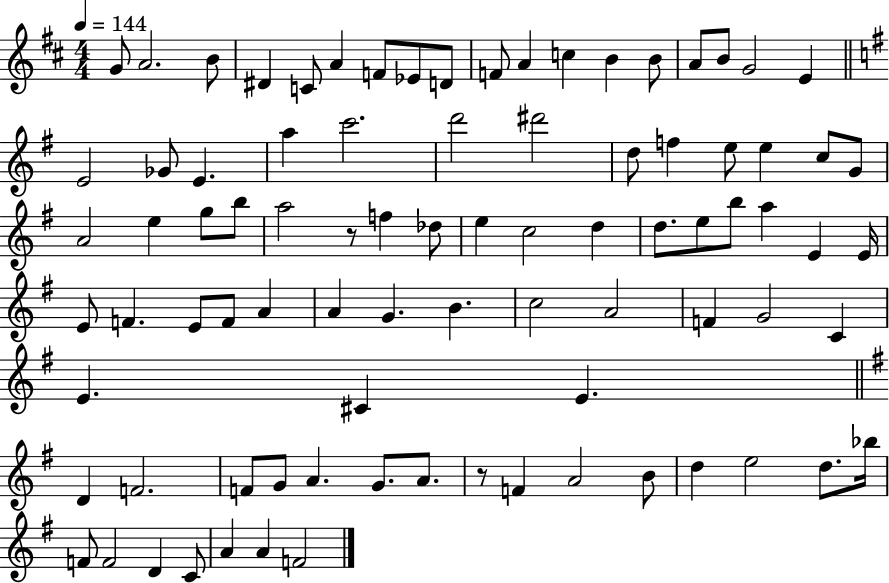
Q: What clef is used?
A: treble